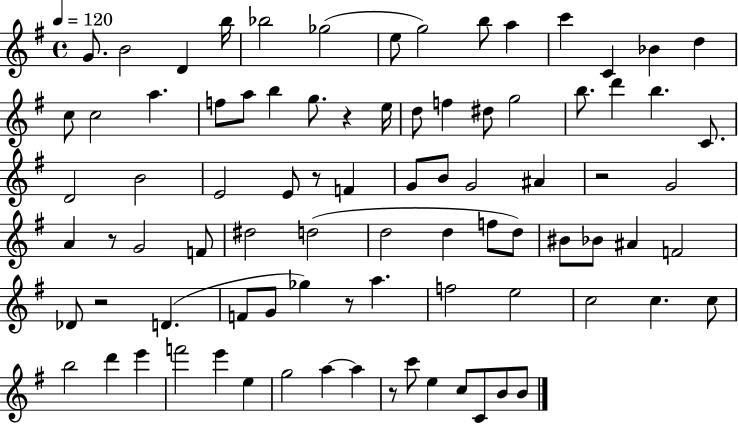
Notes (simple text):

G4/e. B4/h D4/q B5/s Bb5/h Gb5/h E5/e G5/h B5/e A5/q C6/q C4/q Bb4/q D5/q C5/e C5/h A5/q. F5/e A5/e B5/q G5/e. R/q E5/s D5/e F5/q D#5/e G5/h B5/e. D6/q B5/q. C4/e. D4/h B4/h E4/h E4/e R/e F4/q G4/e B4/e G4/h A#4/q R/h G4/h A4/q R/e G4/h F4/e D#5/h D5/h D5/h D5/q F5/e D5/e B#4/e Bb4/e A#4/q F4/h Db4/e R/h D4/q. F4/e G4/e Gb5/q R/e A5/q. F5/h E5/h C5/h C5/q. C5/e B5/h D6/q E6/q F6/h E6/q E5/q G5/h A5/q A5/q R/e C6/e E5/q C5/e C4/e B4/e B4/e